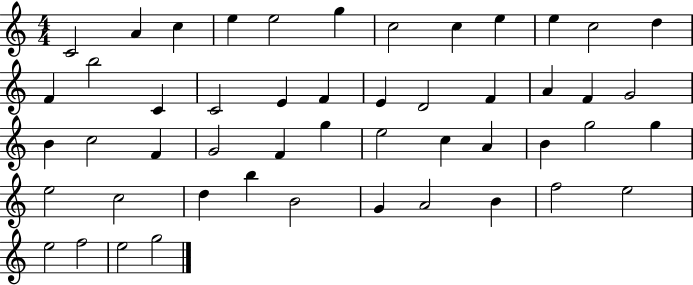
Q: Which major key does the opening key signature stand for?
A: C major